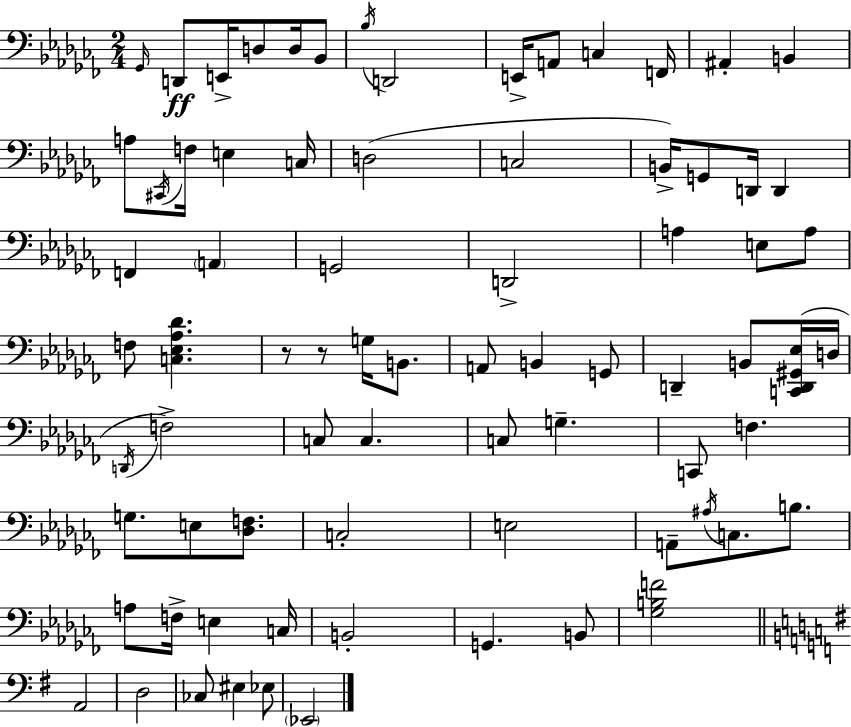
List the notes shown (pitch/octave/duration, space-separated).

{Gb2/s} D2/e E2/s D3/e D3/s Bb2/e {Bb3/s} D2/h E2/s A2/e C3/q F2/s A#2/q B2/q A3/e {C#2/s} F3/s E3/q C3/s D3/h C3/h B2/s G2/e D2/s D2/q F2/q A2/q G2/h D2/h A3/q E3/e A3/e F3/e [C3,Eb3,Ab3,Db4]/q. R/e R/e G3/s B2/e. A2/e B2/q G2/e D2/q B2/e [C2,D2,G#2,Eb3]/s D3/s {D2/s} F3/h C3/e C3/q. C3/e G3/q. C2/e F3/q. G3/e. E3/e [Db3,F3]/e. C3/h E3/h A2/e {A#3/s} C3/e. B3/e. A3/e F3/s E3/q C3/s B2/h G2/q. B2/e [Gb3,B3,F4]/h A2/h D3/h Cb3/e E#3/q Eb3/e Eb2/h